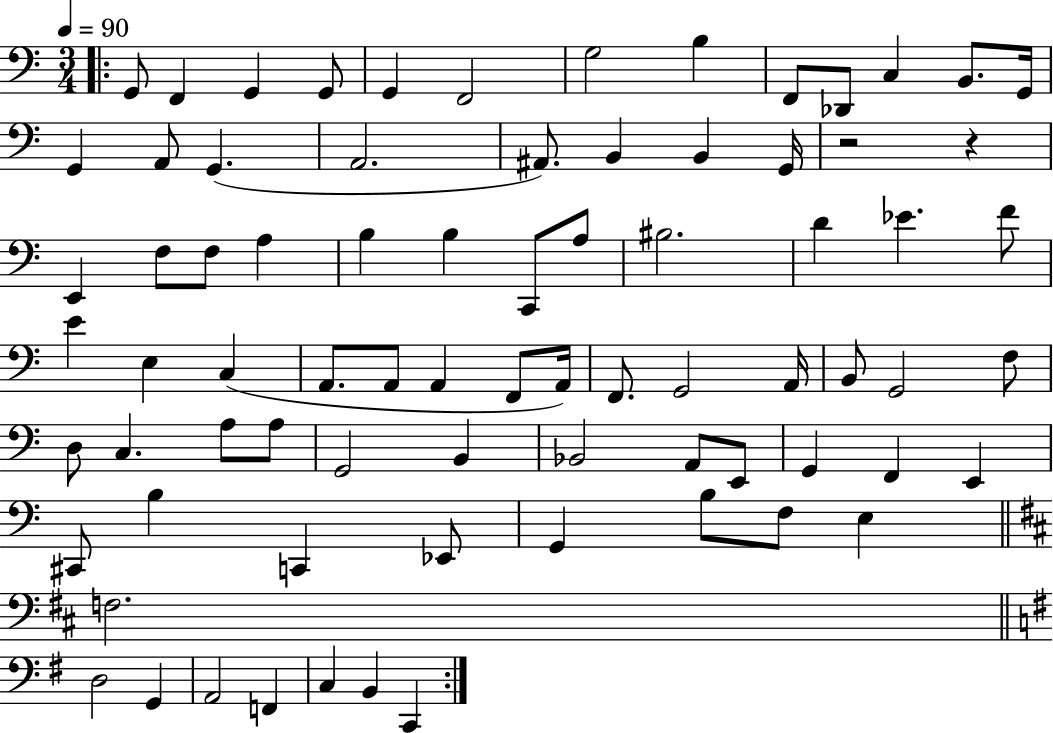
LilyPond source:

{
  \clef bass
  \numericTimeSignature
  \time 3/4
  \key c \major
  \tempo 4 = 90
  \repeat volta 2 { \bar ".|:" g,8 f,4 g,4 g,8 | g,4 f,2 | g2 b4 | f,8 des,8 c4 b,8. g,16 | \break g,4 a,8 g,4.( | a,2. | ais,8.) b,4 b,4 g,16 | r2 r4 | \break e,4 f8 f8 a4 | b4 b4 c,8 a8 | bis2. | d'4 ees'4. f'8 | \break e'4 e4 c4( | a,8. a,8 a,4 f,8 a,16) | f,8. g,2 a,16 | b,8 g,2 f8 | \break d8 c4. a8 a8 | g,2 b,4 | bes,2 a,8 e,8 | g,4 f,4 e,4 | \break cis,8 b4 c,4 ees,8 | g,4 b8 f8 e4 | \bar "||" \break \key b \minor f2. | \bar "||" \break \key g \major d2 g,4 | a,2 f,4 | c4 b,4 c,4 | }
}